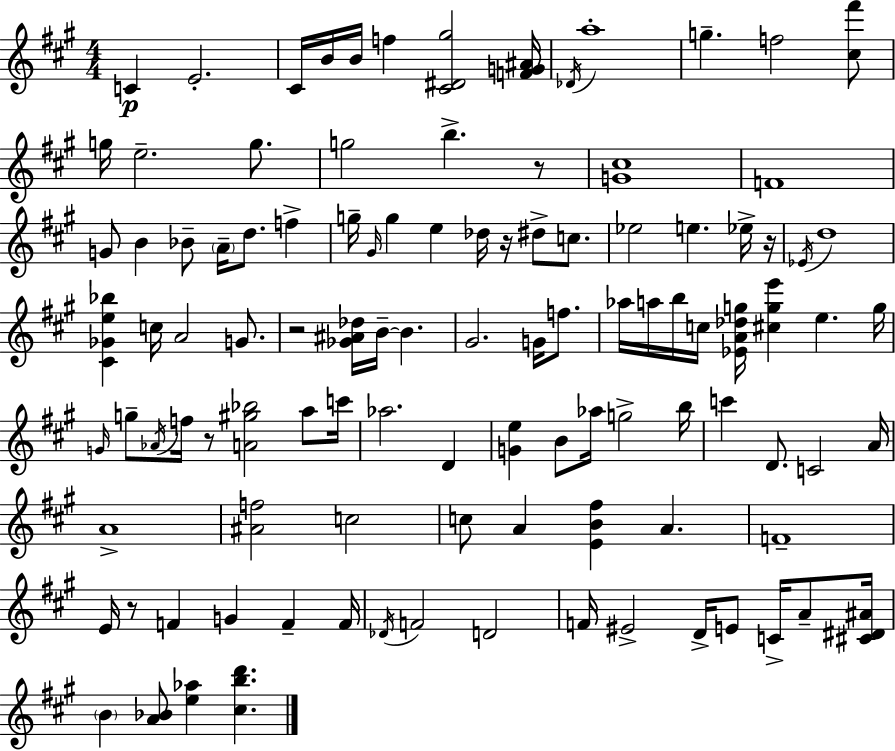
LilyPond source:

{
  \clef treble
  \numericTimeSignature
  \time 4/4
  \key a \major
  c'4\p e'2.-. | cis'16 b'16 b'16 f''4 <cis' dis' gis''>2 <f' g' ais'>16 | \acciaccatura { des'16 } a''1-. | g''4.-- f''2 <cis'' fis'''>8 | \break g''16 e''2.-- g''8. | g''2 b''4.-> r8 | <g' cis''>1 | f'1 | \break g'8 b'4 bes'8-- \parenthesize a'16-- d''8. f''4-> | g''16-- \grace { gis'16 } g''4 e''4 des''16 r16 dis''8-> c''8. | ees''2 e''4. ees''16-> r16 | \acciaccatura { ees'16 } d''1 | \break <cis' ges' e'' bes''>4 c''16 a'2 g'8. | r2 <ges' ais' des''>16 b'16--~ b'4. | gis'2. g'16 f''8. | aes''16 a''16 b''16 c''16 <ees' a' des'' g''>16 <cis'' g'' e'''>4 e''4. g''16 | \break \grace { g'16 } g''8-- \acciaccatura { aes'16 } f''16 r8 <a' gis'' bes''>2 a''8 c'''16 | aes''2. d'4 | <g' e''>4 b'8 aes''16 g''2-> b''16 | c'''4 d'8. c'2 a'16 | \break a'1-> | <ais' f''>2 c''2 | c''8 a'4 <e' b' fis''>4 a'4. | f'1-- | \break e'16 r8 f'4 g'4 f'4-- f'16 | \acciaccatura { des'16 } f'2 d'2 | f'16 eis'2-> d'16-> e'8 c'16-> a'8-- <cis' dis' ais'>16 | \parenthesize b'4 <a' bes'>8 <e'' aes''>4 <cis'' b'' d'''>4. | \break \bar "|."
}